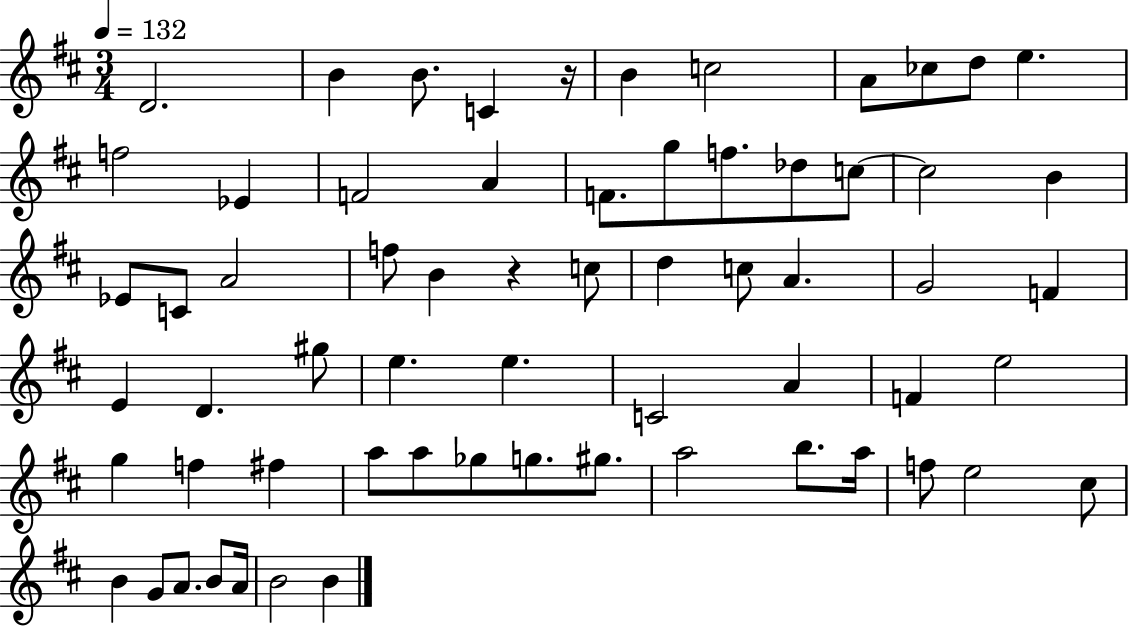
D4/h. B4/q B4/e. C4/q R/s B4/q C5/h A4/e Cb5/e D5/e E5/q. F5/h Eb4/q F4/h A4/q F4/e. G5/e F5/e. Db5/e C5/e C5/h B4/q Eb4/e C4/e A4/h F5/e B4/q R/q C5/e D5/q C5/e A4/q. G4/h F4/q E4/q D4/q. G#5/e E5/q. E5/q. C4/h A4/q F4/q E5/h G5/q F5/q F#5/q A5/e A5/e Gb5/e G5/e. G#5/e. A5/h B5/e. A5/s F5/e E5/h C#5/e B4/q G4/e A4/e. B4/e A4/s B4/h B4/q